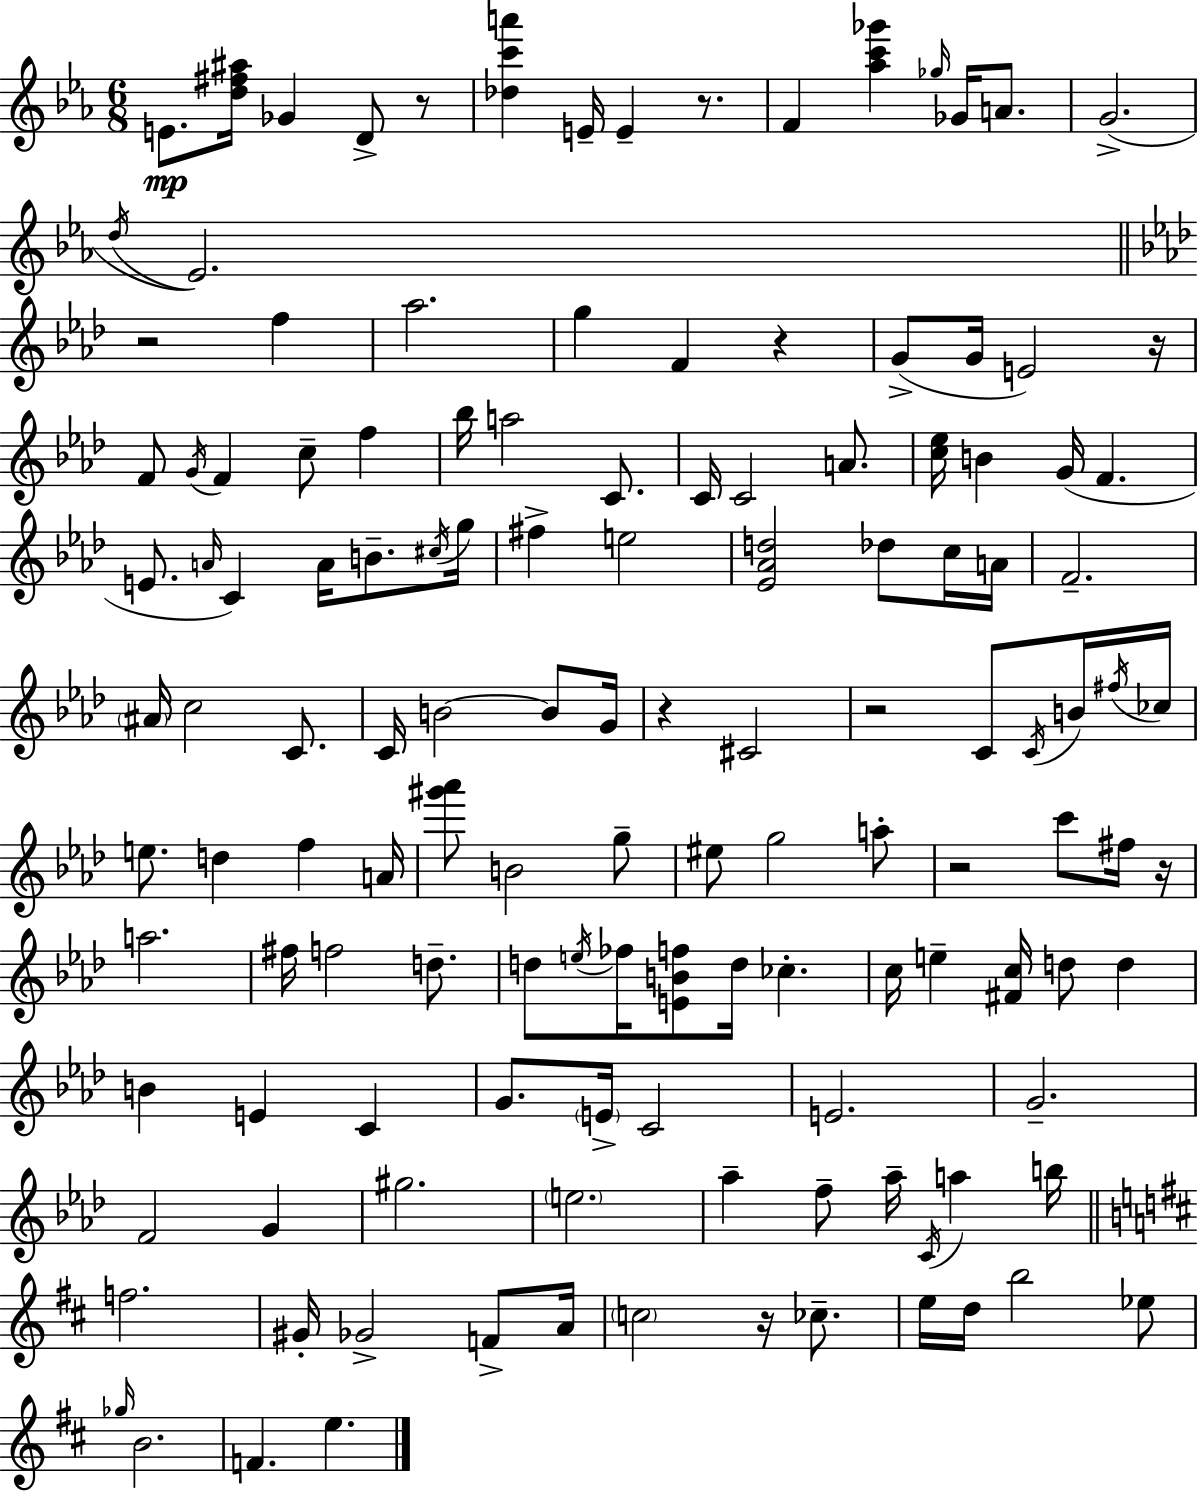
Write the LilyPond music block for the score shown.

{
  \clef treble
  \numericTimeSignature
  \time 6/8
  \key ees \major
  e'8.\mp <d'' fis'' ais''>16 ges'4 d'8-> r8 | <des'' c''' a'''>4 e'16-- e'4-- r8. | f'4 <aes'' c''' ges'''>4 \grace { ges''16 } ges'16 a'8. | g'2.->( | \break \acciaccatura { d''16 } ees'2.) | \bar "||" \break \key f \minor r2 f''4 | aes''2. | g''4 f'4 r4 | g'8->( g'16 e'2) r16 | \break f'8 \acciaccatura { g'16 } f'4 c''8-- f''4 | bes''16 a''2 c'8. | c'16 c'2 a'8. | <c'' ees''>16 b'4 g'16( f'4. | \break e'8. \grace { a'16 }) c'4 a'16 b'8.-- \acciaccatura { cis''16 } g''16 | fis''4-> e''2 | <ees' aes' d''>2 des''8 c''16 a'16 | f'2.-- | \break \parenthesize ais'16 c''2 c'8. | c'16 b'2~ b'8 g'16 | r4 cis'2 | r2 c'8 \acciaccatura { c'16 } b'16 \acciaccatura { fis''16 } ces''16 | \break e''8. d''4 f''4 a'16 | <gis''' aes'''>8 b'2 g''8-- | eis''8 g''2 a''8-. | r2 c'''8 fis''16 r16 | \break a''2. | fis''16 f''2 d''8.-- | d''8 \acciaccatura { e''16 } fes''16 <e' b' f''>8 d''16 ces''4.-. | c''16 e''4-- <fis' c''>16 d''8 d''4 | \break b'4 e'4 c'4 | g'8. \parenthesize e'16-> c'2 | e'2. | g'2.-- | \break f'2 g'4 | gis''2. | \parenthesize e''2. | aes''4-- f''8-- aes''16-- \acciaccatura { c'16 } a''4 b''16 | \break \bar "||" \break \key b \minor f''2. | gis'16-. ges'2-> f'8-> a'16 | \parenthesize c''2 r16 ces''8.-- | e''16 d''16 b''2 ees''8 | \break \grace { ges''16 } b'2. | f'4. e''4. | \bar "|."
}